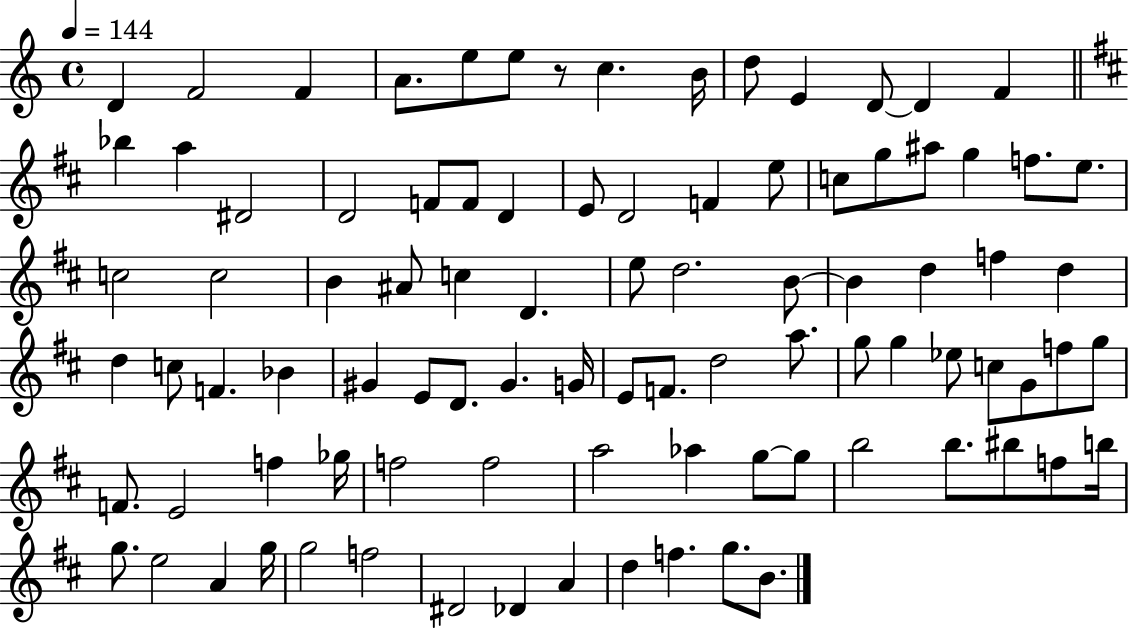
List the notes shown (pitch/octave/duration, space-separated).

D4/q F4/h F4/q A4/e. E5/e E5/e R/e C5/q. B4/s D5/e E4/q D4/e D4/q F4/q Bb5/q A5/q D#4/h D4/h F4/e F4/e D4/q E4/e D4/h F4/q E5/e C5/e G5/e A#5/e G5/q F5/e. E5/e. C5/h C5/h B4/q A#4/e C5/q D4/q. E5/e D5/h. B4/e B4/q D5/q F5/q D5/q D5/q C5/e F4/q. Bb4/q G#4/q E4/e D4/e. G#4/q. G4/s E4/e F4/e. D5/h A5/e. G5/e G5/q Eb5/e C5/e G4/e F5/e G5/e F4/e. E4/h F5/q Gb5/s F5/h F5/h A5/h Ab5/q G5/e G5/e B5/h B5/e. B#5/e F5/e B5/s G5/e. E5/h A4/q G5/s G5/h F5/h D#4/h Db4/q A4/q D5/q F5/q. G5/e. B4/e.